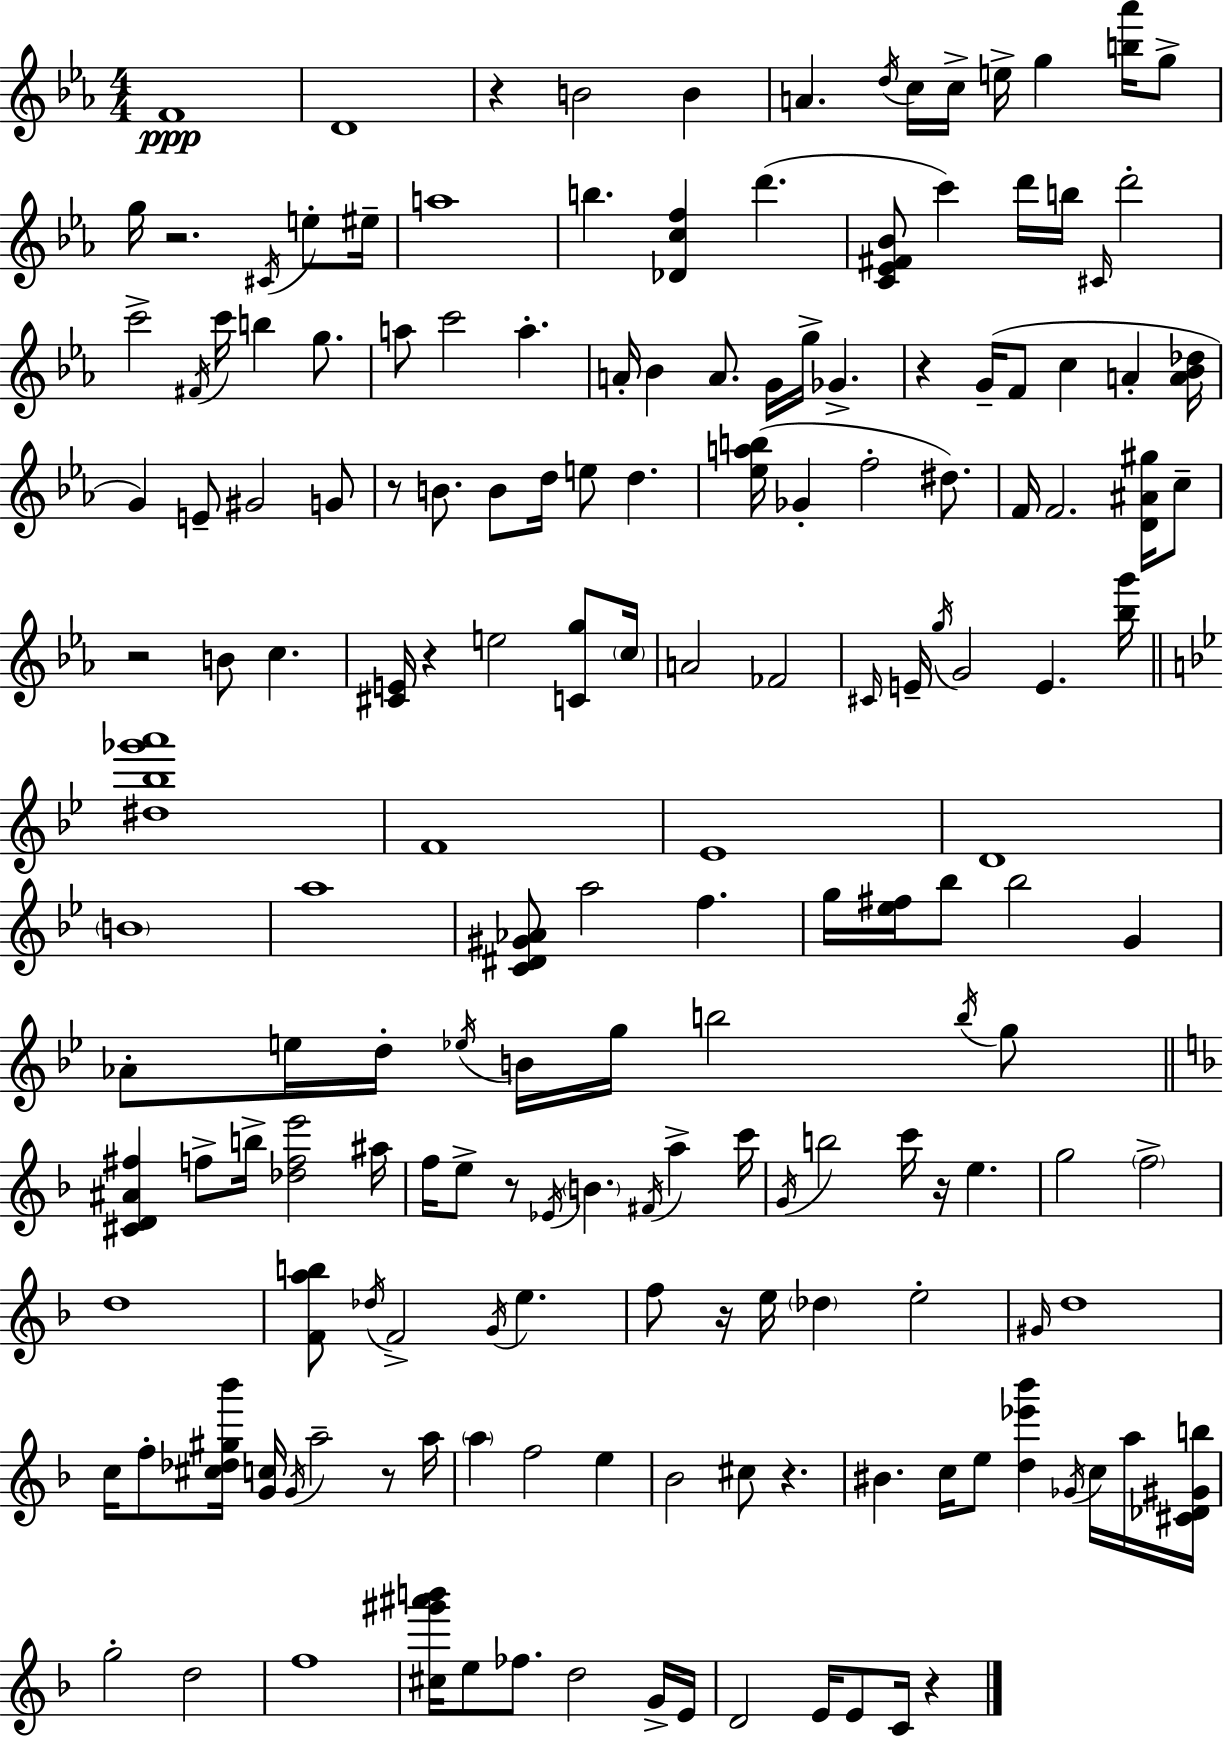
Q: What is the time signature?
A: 4/4